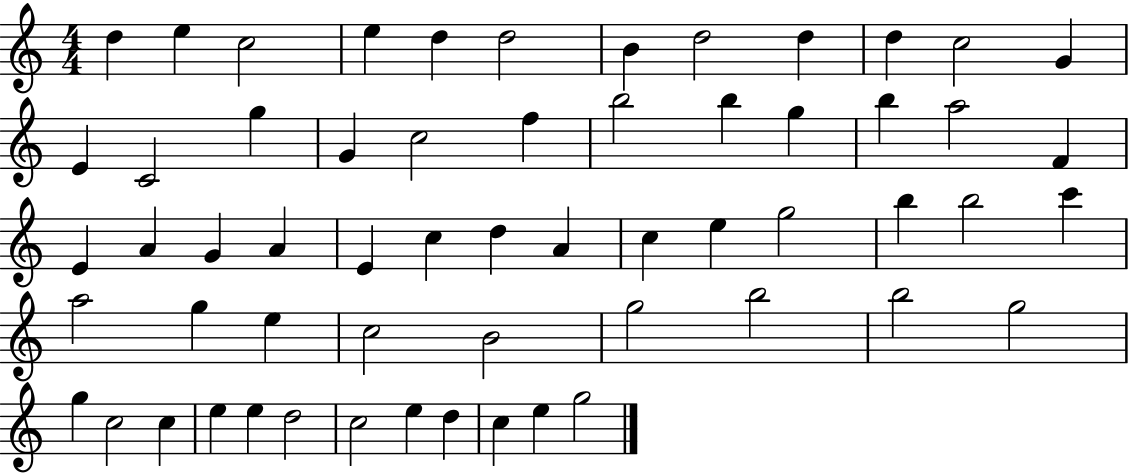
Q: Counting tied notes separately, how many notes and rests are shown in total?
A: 59